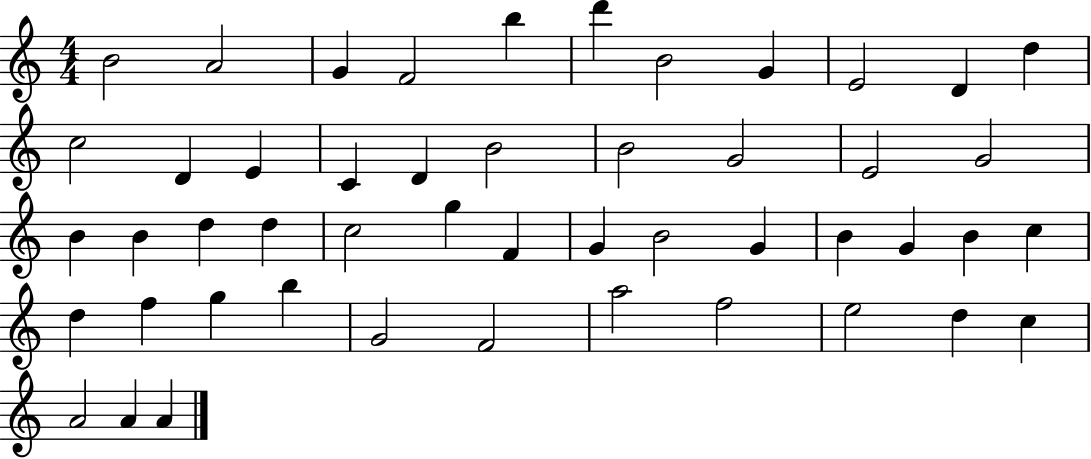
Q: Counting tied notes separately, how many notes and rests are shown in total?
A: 49